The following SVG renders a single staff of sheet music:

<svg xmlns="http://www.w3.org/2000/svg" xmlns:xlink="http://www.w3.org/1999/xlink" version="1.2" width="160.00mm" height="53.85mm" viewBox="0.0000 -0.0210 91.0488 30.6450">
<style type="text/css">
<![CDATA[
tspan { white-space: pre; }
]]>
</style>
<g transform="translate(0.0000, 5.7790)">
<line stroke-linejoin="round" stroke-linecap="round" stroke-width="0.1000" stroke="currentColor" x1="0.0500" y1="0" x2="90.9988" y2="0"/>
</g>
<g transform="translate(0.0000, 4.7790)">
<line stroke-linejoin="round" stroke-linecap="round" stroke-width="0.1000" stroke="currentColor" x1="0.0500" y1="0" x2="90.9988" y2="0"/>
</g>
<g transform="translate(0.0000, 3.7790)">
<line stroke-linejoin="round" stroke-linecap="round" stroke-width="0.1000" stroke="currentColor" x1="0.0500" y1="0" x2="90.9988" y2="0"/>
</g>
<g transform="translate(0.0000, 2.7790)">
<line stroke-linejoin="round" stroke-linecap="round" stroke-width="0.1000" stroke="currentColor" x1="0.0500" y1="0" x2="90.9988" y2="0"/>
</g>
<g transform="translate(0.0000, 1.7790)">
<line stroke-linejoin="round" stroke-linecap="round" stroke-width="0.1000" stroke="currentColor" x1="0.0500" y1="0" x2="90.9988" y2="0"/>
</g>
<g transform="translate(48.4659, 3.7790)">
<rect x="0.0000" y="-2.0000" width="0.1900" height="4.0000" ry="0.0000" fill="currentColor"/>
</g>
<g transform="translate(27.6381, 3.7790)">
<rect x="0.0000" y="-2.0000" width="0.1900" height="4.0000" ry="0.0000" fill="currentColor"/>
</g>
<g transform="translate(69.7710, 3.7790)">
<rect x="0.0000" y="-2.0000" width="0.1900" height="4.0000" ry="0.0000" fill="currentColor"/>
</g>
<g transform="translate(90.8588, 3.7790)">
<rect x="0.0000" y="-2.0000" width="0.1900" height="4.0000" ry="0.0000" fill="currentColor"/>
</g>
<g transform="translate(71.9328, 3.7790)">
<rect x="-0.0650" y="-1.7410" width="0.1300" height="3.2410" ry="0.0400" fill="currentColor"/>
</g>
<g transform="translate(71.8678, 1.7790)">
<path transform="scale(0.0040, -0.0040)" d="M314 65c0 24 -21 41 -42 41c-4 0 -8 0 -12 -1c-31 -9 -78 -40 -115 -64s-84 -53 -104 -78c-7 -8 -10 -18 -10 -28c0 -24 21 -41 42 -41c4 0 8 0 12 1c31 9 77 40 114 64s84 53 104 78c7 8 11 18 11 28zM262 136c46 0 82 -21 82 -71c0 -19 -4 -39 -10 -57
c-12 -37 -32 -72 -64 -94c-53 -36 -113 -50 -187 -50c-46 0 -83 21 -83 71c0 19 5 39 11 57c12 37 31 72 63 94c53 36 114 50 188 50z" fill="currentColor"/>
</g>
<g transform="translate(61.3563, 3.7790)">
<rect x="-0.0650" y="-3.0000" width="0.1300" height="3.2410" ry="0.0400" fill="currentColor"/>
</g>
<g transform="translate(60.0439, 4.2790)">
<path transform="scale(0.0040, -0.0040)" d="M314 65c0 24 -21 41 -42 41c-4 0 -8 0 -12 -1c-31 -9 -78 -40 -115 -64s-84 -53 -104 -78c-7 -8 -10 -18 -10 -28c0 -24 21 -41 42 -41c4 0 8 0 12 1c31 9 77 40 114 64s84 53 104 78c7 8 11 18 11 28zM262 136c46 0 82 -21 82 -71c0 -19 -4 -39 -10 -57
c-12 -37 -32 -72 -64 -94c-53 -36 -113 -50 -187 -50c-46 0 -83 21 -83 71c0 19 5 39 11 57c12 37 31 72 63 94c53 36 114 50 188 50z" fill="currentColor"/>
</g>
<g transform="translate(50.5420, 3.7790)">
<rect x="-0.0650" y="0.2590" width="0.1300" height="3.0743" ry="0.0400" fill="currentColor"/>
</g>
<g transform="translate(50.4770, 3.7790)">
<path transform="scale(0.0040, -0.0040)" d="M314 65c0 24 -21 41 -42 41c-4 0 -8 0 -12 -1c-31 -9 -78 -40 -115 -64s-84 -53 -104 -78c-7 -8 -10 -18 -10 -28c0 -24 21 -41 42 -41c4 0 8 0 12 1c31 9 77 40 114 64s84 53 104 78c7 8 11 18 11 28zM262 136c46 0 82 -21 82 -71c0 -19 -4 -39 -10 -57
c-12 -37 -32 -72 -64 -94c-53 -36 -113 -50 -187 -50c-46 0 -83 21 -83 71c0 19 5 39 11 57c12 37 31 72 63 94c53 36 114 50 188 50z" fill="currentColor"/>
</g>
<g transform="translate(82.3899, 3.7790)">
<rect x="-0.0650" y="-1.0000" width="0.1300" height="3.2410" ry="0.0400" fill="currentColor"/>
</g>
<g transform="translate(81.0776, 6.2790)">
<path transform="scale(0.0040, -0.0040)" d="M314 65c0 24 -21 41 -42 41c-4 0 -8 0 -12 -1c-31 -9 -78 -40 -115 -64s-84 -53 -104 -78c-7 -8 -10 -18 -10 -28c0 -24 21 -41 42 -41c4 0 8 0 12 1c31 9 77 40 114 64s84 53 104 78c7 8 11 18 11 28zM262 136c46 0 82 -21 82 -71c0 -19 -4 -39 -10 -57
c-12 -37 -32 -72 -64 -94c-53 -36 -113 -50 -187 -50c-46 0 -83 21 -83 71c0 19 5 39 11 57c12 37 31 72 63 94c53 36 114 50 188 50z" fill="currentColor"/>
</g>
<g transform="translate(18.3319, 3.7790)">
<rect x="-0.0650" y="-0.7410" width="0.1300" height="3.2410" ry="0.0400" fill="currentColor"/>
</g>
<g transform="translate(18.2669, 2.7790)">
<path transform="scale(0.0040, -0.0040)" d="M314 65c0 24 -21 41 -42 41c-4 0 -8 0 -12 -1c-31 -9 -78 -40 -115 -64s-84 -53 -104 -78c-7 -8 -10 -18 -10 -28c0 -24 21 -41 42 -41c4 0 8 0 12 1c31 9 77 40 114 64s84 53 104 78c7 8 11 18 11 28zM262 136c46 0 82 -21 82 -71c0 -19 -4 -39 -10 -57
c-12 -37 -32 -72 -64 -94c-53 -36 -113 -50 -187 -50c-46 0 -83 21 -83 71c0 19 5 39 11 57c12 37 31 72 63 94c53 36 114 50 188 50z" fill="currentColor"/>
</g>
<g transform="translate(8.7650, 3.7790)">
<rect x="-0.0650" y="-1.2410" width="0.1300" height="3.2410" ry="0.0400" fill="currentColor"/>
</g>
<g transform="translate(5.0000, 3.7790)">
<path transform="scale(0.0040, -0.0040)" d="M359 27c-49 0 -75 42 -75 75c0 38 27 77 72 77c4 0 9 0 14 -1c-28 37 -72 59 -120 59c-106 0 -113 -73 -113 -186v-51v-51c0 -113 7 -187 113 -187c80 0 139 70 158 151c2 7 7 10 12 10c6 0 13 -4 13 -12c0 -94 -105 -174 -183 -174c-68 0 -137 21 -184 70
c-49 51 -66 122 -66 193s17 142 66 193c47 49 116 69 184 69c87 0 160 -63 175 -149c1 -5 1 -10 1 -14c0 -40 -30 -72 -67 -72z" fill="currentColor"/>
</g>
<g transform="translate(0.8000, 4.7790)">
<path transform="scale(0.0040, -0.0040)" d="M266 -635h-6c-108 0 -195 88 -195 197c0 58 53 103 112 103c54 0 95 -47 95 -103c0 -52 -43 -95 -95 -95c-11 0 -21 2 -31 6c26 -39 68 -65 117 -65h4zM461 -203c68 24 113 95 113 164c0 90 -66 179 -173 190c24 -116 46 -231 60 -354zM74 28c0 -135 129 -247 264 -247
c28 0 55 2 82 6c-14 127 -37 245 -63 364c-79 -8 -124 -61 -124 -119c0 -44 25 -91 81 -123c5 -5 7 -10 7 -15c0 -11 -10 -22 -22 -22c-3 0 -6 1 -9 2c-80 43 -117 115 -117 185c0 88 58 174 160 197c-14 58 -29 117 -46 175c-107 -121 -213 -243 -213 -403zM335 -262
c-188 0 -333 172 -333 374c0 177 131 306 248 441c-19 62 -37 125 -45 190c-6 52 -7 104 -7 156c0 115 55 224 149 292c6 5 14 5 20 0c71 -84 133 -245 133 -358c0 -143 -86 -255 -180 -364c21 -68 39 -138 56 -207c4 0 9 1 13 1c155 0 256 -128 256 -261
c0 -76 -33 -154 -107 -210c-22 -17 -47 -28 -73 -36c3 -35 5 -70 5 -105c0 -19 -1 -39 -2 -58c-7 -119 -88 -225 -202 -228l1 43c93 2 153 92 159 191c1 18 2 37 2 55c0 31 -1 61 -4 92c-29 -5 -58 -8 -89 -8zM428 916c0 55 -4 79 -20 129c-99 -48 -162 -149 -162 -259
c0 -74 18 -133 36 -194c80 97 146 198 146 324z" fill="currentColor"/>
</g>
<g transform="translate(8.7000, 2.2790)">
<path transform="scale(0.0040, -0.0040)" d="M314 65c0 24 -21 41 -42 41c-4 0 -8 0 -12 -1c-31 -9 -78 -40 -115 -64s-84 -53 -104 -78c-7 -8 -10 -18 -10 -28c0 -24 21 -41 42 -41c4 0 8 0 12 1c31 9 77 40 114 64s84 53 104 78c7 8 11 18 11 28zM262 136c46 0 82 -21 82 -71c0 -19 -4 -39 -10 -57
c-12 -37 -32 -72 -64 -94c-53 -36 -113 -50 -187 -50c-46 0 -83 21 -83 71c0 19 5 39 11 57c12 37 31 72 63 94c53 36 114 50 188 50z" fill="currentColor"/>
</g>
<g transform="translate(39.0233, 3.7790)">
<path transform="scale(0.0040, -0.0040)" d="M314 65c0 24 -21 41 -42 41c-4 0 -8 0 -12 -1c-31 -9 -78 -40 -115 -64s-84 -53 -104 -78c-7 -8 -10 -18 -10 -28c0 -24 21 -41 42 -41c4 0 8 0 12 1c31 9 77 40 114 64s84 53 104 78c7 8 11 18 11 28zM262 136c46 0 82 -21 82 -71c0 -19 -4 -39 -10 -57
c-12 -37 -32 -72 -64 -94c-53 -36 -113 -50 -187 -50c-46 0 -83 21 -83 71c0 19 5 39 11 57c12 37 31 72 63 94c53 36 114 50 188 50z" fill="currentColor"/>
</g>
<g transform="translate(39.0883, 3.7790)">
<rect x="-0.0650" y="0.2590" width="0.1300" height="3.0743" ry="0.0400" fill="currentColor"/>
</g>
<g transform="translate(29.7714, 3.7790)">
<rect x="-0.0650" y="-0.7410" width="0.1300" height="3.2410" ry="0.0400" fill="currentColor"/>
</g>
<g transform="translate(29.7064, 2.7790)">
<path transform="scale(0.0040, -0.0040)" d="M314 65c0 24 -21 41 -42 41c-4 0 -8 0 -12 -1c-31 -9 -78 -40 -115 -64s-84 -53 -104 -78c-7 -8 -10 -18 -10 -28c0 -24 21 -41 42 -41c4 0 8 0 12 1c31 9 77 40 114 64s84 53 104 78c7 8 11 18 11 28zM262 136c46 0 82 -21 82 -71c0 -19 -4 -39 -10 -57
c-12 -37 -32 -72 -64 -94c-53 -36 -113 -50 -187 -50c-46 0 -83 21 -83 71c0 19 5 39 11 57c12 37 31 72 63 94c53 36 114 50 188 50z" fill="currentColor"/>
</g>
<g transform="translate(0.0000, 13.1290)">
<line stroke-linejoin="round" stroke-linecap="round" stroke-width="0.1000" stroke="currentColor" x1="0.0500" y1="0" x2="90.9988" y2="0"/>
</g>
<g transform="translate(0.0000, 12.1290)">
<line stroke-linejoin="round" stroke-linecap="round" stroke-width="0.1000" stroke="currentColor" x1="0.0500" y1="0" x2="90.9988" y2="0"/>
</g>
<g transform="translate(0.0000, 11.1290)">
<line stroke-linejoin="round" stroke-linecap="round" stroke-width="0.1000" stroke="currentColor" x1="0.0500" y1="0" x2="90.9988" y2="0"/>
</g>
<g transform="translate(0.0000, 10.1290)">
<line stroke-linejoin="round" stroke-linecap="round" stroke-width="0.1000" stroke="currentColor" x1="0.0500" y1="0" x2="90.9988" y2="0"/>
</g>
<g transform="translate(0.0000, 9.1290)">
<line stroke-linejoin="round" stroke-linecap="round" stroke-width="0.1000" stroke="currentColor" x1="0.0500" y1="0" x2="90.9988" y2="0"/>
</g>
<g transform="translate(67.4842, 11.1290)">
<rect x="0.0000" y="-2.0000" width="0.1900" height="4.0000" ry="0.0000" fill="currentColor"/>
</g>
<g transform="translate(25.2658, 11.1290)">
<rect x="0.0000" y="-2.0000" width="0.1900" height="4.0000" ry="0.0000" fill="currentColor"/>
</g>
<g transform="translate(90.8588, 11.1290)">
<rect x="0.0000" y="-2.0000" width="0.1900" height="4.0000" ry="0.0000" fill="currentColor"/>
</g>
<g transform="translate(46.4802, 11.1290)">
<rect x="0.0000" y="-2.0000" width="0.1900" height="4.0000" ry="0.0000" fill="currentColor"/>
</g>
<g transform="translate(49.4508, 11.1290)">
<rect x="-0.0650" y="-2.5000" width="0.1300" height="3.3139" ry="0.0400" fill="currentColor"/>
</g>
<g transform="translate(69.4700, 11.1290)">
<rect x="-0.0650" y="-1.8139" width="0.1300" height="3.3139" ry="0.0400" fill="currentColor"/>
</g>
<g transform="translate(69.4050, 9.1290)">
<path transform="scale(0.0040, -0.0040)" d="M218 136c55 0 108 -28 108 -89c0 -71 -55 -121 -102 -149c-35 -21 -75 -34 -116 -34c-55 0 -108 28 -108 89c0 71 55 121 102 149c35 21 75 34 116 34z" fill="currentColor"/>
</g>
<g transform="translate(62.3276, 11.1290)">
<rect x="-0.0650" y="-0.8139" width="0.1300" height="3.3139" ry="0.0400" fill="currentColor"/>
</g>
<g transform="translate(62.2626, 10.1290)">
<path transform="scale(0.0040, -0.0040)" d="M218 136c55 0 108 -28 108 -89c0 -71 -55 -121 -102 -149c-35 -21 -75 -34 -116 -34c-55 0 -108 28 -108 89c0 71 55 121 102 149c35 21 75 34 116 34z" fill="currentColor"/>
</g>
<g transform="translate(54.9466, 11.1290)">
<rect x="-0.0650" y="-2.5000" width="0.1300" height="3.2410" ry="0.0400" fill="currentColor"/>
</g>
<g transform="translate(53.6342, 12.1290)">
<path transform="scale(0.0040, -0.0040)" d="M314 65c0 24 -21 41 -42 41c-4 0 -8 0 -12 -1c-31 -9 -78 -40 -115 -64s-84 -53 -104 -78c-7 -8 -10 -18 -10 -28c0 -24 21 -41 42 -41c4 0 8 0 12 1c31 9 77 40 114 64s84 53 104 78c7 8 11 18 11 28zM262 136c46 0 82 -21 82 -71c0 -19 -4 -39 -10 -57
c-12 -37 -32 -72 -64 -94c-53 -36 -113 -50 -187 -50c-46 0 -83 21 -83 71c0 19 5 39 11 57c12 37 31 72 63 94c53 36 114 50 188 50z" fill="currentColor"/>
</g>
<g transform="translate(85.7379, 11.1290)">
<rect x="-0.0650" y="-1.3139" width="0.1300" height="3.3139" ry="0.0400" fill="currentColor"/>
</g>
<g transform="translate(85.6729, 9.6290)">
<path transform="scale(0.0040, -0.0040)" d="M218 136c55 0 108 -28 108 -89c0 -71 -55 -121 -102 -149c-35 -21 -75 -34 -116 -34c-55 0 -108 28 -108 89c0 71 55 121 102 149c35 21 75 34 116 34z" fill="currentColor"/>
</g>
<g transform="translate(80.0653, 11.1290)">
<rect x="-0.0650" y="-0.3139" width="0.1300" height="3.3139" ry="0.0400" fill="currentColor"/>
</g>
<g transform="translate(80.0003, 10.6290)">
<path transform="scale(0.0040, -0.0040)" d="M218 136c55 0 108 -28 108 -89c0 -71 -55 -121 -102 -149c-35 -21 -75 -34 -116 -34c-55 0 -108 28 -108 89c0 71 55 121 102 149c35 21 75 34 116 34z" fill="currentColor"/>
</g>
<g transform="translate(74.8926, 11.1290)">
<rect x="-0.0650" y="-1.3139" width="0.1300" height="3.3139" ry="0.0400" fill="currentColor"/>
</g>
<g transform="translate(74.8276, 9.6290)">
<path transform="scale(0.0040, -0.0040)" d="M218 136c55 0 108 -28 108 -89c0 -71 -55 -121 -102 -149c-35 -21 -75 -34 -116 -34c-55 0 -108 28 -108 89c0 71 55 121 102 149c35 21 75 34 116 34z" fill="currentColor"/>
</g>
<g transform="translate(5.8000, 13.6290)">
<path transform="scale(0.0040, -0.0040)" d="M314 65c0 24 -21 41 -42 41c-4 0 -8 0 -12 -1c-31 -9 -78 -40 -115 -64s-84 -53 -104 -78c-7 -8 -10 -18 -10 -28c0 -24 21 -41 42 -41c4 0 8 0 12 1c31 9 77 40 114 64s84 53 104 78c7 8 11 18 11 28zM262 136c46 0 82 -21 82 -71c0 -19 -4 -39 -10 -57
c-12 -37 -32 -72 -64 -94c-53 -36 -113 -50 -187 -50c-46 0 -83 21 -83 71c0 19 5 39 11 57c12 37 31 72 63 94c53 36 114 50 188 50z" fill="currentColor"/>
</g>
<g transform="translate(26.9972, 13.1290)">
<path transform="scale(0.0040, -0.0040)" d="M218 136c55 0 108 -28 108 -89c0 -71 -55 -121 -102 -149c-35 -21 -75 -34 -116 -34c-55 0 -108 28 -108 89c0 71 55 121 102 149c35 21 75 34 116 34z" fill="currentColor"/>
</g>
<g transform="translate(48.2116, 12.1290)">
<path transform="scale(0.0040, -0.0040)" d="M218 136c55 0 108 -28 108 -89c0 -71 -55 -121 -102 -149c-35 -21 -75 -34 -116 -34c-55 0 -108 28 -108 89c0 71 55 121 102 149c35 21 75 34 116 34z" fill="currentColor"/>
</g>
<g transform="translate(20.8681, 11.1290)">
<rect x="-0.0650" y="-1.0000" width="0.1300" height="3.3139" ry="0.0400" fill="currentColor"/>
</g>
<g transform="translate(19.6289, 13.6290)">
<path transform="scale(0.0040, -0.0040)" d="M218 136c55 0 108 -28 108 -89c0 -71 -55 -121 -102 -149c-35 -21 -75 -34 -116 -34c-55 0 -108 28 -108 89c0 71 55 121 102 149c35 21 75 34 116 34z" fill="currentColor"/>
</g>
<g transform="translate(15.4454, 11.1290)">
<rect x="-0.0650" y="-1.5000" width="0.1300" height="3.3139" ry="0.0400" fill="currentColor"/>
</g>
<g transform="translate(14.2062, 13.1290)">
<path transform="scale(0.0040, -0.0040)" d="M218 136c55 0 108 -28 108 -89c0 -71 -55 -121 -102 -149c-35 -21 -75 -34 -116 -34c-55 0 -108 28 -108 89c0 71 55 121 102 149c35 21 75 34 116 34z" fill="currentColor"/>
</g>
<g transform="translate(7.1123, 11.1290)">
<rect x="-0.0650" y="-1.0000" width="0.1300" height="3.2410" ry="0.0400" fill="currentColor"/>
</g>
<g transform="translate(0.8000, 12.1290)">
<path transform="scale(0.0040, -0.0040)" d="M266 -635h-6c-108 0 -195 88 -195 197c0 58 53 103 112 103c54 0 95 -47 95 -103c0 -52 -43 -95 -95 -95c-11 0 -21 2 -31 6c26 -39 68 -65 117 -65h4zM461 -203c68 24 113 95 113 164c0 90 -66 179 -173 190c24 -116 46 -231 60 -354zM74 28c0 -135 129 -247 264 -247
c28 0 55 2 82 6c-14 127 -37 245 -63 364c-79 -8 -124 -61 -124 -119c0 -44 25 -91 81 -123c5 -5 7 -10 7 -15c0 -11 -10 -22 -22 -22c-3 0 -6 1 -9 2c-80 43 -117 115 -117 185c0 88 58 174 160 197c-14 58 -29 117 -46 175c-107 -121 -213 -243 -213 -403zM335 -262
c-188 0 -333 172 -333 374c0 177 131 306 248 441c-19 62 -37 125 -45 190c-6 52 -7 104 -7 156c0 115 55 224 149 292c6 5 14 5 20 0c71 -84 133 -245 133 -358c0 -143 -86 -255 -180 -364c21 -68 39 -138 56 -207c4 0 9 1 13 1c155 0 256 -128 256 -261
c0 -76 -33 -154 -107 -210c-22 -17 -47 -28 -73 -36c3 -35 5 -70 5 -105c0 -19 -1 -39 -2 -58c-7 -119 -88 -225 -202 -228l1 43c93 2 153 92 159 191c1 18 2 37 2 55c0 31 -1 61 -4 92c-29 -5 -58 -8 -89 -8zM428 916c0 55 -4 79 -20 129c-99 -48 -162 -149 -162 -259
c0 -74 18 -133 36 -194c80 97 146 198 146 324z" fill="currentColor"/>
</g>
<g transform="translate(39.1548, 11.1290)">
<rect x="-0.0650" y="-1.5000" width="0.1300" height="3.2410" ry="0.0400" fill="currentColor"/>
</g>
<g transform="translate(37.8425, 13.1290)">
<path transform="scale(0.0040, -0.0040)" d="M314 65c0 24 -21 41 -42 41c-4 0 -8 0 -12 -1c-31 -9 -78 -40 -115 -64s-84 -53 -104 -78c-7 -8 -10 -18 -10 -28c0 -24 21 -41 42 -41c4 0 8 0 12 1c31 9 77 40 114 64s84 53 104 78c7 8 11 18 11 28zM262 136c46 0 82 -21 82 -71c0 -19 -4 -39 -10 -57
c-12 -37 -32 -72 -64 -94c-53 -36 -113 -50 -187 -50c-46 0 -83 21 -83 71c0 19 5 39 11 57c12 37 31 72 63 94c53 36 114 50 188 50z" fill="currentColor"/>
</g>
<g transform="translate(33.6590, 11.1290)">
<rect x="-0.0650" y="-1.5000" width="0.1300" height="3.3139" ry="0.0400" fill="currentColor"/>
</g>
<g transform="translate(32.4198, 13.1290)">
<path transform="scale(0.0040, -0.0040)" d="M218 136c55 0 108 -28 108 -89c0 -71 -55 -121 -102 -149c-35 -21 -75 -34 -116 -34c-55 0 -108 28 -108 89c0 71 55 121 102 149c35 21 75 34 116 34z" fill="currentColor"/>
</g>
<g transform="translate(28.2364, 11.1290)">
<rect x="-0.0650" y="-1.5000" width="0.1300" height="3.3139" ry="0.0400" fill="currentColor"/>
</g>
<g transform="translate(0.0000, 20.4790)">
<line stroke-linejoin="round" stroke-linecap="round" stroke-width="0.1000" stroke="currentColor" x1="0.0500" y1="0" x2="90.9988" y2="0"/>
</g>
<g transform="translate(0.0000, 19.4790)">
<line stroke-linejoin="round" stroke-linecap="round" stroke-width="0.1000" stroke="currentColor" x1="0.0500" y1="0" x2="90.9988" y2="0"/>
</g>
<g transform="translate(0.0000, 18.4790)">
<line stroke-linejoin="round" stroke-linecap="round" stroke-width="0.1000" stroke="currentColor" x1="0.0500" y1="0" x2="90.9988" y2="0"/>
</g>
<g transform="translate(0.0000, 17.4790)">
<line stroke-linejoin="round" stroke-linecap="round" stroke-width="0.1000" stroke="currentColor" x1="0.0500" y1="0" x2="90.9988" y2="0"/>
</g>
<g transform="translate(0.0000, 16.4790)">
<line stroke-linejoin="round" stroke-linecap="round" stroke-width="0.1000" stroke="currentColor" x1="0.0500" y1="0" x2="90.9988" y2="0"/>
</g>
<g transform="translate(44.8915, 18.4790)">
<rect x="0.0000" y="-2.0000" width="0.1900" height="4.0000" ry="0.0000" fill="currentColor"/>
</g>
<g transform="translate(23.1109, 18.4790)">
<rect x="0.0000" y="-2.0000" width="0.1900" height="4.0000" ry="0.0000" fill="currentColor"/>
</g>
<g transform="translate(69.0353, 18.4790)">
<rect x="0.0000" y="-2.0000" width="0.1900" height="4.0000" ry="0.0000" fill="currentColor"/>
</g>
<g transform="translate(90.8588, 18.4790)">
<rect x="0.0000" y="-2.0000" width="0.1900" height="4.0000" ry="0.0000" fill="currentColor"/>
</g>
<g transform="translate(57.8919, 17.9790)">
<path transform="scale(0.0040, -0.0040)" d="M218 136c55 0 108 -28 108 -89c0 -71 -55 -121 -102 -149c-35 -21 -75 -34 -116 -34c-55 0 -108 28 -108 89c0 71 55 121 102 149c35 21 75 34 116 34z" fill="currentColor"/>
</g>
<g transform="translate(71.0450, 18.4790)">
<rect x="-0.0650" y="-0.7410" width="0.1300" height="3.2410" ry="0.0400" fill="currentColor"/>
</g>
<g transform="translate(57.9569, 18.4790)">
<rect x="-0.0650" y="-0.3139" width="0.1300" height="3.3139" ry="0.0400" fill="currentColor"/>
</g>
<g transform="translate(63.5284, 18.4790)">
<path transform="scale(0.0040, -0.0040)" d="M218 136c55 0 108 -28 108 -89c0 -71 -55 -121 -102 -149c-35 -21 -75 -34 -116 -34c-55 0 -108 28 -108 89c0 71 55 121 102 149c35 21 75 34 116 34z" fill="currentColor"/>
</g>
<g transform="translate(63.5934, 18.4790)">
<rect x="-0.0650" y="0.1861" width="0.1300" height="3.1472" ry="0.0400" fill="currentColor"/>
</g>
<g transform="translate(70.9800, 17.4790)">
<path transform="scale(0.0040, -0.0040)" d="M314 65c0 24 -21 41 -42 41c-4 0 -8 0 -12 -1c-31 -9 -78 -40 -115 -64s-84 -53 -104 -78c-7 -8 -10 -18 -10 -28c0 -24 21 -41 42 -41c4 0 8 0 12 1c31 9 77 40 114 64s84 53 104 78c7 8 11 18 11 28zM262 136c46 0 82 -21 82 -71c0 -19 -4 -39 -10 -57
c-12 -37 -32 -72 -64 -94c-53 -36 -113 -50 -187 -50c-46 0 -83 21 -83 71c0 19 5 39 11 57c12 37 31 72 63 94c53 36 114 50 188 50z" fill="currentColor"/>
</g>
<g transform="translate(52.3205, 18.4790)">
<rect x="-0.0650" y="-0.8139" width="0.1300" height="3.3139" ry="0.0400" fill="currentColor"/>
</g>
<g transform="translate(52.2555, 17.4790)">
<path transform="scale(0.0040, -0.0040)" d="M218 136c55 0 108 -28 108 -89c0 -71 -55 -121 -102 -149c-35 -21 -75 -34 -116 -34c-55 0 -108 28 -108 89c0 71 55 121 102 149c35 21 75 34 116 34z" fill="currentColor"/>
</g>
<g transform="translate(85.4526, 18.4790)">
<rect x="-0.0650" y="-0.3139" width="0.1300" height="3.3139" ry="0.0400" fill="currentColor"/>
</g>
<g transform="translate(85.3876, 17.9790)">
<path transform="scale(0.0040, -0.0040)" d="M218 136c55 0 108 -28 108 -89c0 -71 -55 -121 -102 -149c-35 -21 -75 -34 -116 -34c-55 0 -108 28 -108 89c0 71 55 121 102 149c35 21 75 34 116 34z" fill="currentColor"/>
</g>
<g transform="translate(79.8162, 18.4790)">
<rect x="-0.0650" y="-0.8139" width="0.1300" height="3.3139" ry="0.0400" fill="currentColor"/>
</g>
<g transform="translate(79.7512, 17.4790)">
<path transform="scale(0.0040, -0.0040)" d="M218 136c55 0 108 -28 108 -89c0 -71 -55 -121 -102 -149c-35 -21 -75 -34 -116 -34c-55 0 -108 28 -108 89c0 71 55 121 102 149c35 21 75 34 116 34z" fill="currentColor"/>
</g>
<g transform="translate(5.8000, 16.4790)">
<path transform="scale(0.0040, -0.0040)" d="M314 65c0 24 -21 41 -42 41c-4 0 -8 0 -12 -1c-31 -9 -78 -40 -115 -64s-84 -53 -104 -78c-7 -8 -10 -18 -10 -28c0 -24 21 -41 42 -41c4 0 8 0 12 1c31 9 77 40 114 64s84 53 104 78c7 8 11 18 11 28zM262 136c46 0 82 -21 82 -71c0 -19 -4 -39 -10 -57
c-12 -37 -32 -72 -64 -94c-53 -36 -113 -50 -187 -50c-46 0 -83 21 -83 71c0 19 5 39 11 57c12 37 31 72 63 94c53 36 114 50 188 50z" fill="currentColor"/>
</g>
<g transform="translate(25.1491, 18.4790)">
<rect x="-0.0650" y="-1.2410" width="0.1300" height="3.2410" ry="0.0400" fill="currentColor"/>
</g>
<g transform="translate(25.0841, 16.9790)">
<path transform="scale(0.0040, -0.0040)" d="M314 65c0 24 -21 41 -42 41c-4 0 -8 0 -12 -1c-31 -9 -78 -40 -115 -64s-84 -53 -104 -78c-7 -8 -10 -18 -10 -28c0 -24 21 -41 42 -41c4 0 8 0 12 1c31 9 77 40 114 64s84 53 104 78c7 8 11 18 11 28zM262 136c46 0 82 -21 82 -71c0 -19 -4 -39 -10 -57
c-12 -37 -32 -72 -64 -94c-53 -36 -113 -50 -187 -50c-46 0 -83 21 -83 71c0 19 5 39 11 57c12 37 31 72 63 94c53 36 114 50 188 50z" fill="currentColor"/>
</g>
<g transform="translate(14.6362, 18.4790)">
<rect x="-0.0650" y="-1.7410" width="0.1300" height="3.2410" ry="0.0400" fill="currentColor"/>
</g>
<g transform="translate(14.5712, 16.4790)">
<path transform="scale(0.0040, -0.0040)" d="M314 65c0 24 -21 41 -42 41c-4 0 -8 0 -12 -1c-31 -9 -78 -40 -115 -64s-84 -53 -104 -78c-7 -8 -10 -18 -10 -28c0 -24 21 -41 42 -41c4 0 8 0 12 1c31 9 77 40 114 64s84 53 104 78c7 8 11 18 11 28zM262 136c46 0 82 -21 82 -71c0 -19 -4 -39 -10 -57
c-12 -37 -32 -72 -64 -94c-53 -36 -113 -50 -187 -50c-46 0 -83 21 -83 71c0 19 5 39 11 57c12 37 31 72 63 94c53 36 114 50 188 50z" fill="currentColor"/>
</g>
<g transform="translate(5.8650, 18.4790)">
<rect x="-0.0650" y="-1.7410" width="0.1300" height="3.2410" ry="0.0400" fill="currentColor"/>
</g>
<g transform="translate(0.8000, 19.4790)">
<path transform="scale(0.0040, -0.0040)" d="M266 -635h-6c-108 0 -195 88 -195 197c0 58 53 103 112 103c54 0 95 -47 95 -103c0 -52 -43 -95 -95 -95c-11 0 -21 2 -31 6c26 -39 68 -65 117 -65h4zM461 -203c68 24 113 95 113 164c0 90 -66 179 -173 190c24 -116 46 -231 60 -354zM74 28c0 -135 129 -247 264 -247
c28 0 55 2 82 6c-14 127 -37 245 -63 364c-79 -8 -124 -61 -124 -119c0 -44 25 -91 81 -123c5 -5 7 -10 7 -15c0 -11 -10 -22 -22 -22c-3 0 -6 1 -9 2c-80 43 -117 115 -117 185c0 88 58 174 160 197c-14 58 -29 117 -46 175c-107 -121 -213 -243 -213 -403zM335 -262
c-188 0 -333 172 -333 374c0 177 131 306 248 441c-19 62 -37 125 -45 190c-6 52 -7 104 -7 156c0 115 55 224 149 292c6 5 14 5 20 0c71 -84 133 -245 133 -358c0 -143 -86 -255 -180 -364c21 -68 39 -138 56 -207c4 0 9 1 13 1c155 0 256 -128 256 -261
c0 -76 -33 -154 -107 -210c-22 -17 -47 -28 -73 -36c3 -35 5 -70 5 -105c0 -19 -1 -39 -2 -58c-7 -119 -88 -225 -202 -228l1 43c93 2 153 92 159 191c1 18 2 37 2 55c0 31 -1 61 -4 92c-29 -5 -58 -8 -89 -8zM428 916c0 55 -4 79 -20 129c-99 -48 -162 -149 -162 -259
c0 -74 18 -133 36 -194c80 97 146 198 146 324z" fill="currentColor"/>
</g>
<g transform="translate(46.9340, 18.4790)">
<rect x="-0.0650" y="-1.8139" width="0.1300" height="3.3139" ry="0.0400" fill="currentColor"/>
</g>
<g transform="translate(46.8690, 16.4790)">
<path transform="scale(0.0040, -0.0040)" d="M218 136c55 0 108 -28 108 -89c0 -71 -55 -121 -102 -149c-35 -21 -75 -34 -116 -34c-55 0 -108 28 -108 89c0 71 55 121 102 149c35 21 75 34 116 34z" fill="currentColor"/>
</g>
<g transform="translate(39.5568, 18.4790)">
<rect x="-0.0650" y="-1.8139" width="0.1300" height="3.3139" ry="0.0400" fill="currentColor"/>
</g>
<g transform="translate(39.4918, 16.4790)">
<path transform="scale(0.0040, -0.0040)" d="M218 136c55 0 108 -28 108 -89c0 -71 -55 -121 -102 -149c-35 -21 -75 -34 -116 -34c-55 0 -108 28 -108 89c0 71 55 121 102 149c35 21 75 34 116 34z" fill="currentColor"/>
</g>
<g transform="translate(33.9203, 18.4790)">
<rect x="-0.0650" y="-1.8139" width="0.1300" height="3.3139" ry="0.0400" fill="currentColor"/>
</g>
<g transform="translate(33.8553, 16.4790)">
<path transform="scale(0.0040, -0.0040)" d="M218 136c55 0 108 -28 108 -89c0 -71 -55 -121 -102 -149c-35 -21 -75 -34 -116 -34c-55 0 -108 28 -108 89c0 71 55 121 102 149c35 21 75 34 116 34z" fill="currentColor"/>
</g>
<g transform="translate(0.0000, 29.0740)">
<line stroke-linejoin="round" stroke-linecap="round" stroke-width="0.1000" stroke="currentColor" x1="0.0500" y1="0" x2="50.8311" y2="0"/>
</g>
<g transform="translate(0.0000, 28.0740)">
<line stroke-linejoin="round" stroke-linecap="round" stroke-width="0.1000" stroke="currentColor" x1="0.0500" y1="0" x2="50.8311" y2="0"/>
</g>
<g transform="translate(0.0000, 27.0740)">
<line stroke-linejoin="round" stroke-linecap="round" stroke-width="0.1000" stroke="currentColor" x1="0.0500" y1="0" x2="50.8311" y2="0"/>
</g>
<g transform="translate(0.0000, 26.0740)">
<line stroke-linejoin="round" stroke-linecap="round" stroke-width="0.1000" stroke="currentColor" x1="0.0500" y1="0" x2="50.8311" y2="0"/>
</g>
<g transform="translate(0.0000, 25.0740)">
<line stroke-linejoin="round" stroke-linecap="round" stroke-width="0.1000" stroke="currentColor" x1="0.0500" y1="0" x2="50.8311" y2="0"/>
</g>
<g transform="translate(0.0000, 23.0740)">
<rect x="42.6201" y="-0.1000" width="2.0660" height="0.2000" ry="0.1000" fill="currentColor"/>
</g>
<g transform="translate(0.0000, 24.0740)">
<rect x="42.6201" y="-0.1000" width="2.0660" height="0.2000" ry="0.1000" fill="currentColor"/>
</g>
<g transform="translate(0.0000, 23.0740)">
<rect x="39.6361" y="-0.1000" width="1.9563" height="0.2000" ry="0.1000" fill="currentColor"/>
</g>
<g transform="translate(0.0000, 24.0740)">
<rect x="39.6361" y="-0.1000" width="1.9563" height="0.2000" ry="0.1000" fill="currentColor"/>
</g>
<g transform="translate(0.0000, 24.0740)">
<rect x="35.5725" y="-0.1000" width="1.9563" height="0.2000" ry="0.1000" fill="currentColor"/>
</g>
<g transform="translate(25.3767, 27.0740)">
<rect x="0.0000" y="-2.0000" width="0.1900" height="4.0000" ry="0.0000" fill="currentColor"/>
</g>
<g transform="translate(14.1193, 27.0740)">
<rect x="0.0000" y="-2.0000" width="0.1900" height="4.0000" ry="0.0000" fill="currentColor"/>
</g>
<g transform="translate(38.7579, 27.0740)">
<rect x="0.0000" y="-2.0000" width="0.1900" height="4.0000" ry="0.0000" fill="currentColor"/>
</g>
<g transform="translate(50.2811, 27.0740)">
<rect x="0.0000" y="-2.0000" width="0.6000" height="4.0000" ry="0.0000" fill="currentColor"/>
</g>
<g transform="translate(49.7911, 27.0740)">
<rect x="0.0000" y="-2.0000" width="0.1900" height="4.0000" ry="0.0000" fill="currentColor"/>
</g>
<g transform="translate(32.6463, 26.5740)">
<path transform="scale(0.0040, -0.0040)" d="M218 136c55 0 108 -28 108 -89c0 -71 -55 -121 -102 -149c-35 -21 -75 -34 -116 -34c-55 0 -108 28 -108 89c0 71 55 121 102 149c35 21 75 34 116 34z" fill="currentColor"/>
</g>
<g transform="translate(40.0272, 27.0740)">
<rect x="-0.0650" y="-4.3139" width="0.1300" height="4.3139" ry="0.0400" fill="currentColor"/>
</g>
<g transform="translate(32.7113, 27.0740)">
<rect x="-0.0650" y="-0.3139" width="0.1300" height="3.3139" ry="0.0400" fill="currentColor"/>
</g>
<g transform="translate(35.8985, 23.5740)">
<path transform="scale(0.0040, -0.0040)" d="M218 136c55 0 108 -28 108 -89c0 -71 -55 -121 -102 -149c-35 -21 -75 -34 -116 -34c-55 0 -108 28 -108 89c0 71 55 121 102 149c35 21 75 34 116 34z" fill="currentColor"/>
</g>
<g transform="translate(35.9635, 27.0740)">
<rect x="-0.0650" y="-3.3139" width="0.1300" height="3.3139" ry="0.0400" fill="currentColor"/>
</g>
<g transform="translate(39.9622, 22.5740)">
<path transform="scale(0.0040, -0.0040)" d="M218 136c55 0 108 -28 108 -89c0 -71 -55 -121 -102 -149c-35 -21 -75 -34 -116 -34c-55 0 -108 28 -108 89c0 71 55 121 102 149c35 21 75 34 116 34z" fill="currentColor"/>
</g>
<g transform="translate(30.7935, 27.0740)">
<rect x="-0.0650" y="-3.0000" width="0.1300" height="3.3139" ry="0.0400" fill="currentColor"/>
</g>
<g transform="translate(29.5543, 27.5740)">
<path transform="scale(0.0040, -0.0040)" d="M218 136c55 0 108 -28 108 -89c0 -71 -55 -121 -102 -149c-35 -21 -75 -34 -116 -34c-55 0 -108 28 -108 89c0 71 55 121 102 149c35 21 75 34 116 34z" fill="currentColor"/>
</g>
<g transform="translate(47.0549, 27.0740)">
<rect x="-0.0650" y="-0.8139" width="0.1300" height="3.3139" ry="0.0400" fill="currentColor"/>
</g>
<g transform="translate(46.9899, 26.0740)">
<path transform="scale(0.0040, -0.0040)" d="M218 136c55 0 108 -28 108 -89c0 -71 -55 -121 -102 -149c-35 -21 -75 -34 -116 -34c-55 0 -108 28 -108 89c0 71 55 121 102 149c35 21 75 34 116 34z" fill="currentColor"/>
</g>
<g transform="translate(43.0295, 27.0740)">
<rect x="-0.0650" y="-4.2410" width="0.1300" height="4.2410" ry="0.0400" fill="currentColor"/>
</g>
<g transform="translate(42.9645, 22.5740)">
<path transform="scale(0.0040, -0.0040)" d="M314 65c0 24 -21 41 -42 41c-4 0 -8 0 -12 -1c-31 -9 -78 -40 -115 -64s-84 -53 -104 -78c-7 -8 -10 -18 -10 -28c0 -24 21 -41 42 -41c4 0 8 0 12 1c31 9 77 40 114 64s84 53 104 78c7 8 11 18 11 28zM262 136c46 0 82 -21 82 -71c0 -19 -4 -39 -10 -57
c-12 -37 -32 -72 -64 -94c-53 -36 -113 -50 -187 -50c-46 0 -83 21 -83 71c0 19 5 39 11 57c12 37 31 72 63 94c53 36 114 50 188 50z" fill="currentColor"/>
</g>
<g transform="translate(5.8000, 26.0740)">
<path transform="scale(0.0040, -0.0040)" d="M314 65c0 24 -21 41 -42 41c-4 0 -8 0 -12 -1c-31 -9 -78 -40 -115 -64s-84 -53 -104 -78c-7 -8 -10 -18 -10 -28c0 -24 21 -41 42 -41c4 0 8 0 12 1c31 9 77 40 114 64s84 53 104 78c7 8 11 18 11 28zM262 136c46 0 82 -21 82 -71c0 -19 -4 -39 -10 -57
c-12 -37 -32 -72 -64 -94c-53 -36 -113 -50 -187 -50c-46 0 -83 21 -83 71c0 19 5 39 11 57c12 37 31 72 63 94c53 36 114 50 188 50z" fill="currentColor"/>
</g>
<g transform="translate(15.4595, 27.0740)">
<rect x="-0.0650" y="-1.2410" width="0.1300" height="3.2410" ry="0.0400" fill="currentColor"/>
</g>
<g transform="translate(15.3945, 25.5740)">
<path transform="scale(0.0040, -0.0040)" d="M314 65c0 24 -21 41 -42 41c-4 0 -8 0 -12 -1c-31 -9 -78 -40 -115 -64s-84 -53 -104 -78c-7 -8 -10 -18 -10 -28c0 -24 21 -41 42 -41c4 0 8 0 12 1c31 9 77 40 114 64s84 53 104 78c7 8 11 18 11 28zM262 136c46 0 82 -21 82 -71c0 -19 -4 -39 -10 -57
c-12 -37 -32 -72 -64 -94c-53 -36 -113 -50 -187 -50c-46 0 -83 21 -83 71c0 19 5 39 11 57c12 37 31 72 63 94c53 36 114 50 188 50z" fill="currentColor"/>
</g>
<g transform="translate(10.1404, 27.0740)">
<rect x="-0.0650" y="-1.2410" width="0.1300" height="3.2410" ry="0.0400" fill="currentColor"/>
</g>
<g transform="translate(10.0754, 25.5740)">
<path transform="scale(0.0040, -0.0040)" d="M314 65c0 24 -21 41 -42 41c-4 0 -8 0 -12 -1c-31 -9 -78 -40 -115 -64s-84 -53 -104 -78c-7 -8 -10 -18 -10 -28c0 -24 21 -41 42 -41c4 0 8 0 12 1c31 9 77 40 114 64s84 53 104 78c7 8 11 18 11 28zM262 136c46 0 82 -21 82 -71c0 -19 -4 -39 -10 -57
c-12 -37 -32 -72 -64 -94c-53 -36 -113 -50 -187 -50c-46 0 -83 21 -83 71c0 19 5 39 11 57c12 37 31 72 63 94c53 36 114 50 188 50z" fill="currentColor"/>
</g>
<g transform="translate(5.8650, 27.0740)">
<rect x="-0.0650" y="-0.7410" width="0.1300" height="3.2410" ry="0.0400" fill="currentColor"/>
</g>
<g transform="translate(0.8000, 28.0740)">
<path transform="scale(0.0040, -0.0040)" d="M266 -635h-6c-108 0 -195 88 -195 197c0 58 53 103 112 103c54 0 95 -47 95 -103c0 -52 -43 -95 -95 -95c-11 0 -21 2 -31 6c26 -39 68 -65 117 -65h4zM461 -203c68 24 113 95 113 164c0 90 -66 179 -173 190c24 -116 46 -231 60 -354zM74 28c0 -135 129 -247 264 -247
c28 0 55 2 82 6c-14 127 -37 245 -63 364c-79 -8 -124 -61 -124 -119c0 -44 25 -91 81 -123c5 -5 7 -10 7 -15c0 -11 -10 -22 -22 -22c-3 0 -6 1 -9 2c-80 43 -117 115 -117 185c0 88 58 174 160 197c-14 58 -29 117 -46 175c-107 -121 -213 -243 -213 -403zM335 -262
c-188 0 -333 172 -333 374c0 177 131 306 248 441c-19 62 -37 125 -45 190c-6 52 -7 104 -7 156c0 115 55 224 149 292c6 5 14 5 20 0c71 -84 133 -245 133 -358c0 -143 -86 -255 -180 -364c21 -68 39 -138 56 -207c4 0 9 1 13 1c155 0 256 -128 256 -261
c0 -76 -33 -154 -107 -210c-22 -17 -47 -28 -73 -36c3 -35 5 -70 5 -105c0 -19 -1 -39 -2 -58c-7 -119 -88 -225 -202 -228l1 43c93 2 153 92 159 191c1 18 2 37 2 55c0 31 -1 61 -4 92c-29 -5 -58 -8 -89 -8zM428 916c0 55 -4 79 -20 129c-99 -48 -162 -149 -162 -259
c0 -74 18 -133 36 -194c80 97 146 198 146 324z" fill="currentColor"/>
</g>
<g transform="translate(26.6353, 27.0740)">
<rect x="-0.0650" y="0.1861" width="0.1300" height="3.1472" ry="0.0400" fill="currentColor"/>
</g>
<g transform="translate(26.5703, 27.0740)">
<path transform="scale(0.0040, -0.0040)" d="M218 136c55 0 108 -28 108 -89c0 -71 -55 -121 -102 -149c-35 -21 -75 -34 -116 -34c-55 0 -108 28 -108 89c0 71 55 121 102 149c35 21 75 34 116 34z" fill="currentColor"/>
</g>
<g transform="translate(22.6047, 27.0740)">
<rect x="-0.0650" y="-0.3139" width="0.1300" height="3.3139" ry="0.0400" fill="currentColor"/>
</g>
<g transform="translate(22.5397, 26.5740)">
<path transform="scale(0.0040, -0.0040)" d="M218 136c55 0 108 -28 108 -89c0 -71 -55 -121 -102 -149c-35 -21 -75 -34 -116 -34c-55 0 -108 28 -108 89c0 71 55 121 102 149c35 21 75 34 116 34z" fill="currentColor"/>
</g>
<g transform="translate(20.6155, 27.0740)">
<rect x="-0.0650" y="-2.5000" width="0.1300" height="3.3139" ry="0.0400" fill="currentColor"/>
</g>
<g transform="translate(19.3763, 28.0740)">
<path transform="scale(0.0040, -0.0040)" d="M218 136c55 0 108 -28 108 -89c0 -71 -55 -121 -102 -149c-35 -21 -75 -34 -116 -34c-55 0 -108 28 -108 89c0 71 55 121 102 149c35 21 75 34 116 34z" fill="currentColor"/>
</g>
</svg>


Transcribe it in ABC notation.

X:1
T:
M:C
L:1/8
K:C
e4 d4 | d4 B4 | B4 A4 | f4 D4 |
D4 E2 D2 | E2 E2 E4 | G2 G4 d2 | f2 e2 c2 e2 |
f4 f4 | e4 f2 f2 | f2 d2 c2 B2 | d4 d2 c2 |
d4 e4 | e4 G2 c2 | B2 A2 c2 b2 | d'2 d'4 d2 |]